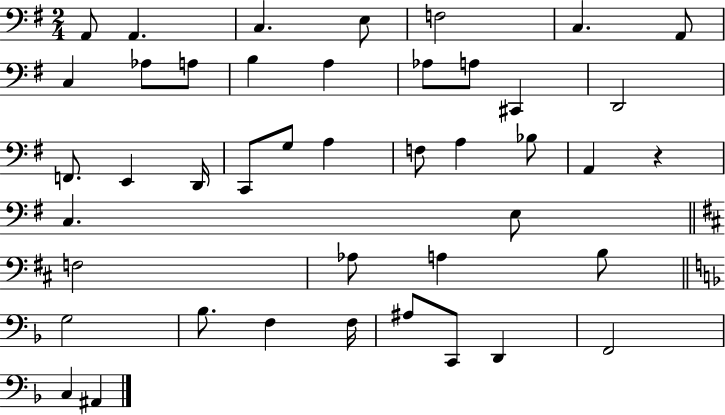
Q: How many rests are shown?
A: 1